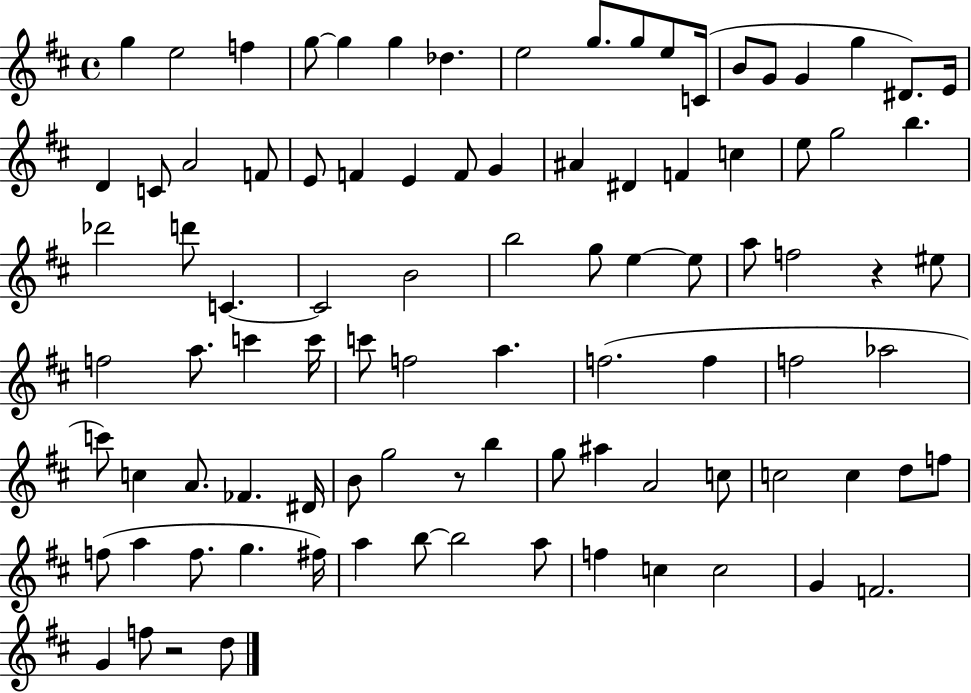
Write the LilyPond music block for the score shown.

{
  \clef treble
  \time 4/4
  \defaultTimeSignature
  \key d \major
  g''4 e''2 f''4 | g''8~ g''4 g''4 des''4. | e''2 g''8. g''8 e''8 c'16( | b'8 g'8 g'4 g''4 dis'8.) e'16 | \break d'4 c'8 a'2 f'8 | e'8 f'4 e'4 f'8 g'4 | ais'4 dis'4 f'4 c''4 | e''8 g''2 b''4. | \break des'''2 d'''8 c'4.~ | c'2 b'2 | b''2 g''8 e''4~ e''8 | a''8 f''2 r4 eis''8 | \break f''2 a''8. c'''4 c'''16 | c'''8 f''2 a''4. | f''2.( f''4 | f''2 aes''2 | \break c'''8) c''4 a'8. fes'4. dis'16 | b'8 g''2 r8 b''4 | g''8 ais''4 a'2 c''8 | c''2 c''4 d''8 f''8 | \break f''8( a''4 f''8. g''4. fis''16) | a''4 b''8~ b''2 a''8 | f''4 c''4 c''2 | g'4 f'2. | \break g'4 f''8 r2 d''8 | \bar "|."
}